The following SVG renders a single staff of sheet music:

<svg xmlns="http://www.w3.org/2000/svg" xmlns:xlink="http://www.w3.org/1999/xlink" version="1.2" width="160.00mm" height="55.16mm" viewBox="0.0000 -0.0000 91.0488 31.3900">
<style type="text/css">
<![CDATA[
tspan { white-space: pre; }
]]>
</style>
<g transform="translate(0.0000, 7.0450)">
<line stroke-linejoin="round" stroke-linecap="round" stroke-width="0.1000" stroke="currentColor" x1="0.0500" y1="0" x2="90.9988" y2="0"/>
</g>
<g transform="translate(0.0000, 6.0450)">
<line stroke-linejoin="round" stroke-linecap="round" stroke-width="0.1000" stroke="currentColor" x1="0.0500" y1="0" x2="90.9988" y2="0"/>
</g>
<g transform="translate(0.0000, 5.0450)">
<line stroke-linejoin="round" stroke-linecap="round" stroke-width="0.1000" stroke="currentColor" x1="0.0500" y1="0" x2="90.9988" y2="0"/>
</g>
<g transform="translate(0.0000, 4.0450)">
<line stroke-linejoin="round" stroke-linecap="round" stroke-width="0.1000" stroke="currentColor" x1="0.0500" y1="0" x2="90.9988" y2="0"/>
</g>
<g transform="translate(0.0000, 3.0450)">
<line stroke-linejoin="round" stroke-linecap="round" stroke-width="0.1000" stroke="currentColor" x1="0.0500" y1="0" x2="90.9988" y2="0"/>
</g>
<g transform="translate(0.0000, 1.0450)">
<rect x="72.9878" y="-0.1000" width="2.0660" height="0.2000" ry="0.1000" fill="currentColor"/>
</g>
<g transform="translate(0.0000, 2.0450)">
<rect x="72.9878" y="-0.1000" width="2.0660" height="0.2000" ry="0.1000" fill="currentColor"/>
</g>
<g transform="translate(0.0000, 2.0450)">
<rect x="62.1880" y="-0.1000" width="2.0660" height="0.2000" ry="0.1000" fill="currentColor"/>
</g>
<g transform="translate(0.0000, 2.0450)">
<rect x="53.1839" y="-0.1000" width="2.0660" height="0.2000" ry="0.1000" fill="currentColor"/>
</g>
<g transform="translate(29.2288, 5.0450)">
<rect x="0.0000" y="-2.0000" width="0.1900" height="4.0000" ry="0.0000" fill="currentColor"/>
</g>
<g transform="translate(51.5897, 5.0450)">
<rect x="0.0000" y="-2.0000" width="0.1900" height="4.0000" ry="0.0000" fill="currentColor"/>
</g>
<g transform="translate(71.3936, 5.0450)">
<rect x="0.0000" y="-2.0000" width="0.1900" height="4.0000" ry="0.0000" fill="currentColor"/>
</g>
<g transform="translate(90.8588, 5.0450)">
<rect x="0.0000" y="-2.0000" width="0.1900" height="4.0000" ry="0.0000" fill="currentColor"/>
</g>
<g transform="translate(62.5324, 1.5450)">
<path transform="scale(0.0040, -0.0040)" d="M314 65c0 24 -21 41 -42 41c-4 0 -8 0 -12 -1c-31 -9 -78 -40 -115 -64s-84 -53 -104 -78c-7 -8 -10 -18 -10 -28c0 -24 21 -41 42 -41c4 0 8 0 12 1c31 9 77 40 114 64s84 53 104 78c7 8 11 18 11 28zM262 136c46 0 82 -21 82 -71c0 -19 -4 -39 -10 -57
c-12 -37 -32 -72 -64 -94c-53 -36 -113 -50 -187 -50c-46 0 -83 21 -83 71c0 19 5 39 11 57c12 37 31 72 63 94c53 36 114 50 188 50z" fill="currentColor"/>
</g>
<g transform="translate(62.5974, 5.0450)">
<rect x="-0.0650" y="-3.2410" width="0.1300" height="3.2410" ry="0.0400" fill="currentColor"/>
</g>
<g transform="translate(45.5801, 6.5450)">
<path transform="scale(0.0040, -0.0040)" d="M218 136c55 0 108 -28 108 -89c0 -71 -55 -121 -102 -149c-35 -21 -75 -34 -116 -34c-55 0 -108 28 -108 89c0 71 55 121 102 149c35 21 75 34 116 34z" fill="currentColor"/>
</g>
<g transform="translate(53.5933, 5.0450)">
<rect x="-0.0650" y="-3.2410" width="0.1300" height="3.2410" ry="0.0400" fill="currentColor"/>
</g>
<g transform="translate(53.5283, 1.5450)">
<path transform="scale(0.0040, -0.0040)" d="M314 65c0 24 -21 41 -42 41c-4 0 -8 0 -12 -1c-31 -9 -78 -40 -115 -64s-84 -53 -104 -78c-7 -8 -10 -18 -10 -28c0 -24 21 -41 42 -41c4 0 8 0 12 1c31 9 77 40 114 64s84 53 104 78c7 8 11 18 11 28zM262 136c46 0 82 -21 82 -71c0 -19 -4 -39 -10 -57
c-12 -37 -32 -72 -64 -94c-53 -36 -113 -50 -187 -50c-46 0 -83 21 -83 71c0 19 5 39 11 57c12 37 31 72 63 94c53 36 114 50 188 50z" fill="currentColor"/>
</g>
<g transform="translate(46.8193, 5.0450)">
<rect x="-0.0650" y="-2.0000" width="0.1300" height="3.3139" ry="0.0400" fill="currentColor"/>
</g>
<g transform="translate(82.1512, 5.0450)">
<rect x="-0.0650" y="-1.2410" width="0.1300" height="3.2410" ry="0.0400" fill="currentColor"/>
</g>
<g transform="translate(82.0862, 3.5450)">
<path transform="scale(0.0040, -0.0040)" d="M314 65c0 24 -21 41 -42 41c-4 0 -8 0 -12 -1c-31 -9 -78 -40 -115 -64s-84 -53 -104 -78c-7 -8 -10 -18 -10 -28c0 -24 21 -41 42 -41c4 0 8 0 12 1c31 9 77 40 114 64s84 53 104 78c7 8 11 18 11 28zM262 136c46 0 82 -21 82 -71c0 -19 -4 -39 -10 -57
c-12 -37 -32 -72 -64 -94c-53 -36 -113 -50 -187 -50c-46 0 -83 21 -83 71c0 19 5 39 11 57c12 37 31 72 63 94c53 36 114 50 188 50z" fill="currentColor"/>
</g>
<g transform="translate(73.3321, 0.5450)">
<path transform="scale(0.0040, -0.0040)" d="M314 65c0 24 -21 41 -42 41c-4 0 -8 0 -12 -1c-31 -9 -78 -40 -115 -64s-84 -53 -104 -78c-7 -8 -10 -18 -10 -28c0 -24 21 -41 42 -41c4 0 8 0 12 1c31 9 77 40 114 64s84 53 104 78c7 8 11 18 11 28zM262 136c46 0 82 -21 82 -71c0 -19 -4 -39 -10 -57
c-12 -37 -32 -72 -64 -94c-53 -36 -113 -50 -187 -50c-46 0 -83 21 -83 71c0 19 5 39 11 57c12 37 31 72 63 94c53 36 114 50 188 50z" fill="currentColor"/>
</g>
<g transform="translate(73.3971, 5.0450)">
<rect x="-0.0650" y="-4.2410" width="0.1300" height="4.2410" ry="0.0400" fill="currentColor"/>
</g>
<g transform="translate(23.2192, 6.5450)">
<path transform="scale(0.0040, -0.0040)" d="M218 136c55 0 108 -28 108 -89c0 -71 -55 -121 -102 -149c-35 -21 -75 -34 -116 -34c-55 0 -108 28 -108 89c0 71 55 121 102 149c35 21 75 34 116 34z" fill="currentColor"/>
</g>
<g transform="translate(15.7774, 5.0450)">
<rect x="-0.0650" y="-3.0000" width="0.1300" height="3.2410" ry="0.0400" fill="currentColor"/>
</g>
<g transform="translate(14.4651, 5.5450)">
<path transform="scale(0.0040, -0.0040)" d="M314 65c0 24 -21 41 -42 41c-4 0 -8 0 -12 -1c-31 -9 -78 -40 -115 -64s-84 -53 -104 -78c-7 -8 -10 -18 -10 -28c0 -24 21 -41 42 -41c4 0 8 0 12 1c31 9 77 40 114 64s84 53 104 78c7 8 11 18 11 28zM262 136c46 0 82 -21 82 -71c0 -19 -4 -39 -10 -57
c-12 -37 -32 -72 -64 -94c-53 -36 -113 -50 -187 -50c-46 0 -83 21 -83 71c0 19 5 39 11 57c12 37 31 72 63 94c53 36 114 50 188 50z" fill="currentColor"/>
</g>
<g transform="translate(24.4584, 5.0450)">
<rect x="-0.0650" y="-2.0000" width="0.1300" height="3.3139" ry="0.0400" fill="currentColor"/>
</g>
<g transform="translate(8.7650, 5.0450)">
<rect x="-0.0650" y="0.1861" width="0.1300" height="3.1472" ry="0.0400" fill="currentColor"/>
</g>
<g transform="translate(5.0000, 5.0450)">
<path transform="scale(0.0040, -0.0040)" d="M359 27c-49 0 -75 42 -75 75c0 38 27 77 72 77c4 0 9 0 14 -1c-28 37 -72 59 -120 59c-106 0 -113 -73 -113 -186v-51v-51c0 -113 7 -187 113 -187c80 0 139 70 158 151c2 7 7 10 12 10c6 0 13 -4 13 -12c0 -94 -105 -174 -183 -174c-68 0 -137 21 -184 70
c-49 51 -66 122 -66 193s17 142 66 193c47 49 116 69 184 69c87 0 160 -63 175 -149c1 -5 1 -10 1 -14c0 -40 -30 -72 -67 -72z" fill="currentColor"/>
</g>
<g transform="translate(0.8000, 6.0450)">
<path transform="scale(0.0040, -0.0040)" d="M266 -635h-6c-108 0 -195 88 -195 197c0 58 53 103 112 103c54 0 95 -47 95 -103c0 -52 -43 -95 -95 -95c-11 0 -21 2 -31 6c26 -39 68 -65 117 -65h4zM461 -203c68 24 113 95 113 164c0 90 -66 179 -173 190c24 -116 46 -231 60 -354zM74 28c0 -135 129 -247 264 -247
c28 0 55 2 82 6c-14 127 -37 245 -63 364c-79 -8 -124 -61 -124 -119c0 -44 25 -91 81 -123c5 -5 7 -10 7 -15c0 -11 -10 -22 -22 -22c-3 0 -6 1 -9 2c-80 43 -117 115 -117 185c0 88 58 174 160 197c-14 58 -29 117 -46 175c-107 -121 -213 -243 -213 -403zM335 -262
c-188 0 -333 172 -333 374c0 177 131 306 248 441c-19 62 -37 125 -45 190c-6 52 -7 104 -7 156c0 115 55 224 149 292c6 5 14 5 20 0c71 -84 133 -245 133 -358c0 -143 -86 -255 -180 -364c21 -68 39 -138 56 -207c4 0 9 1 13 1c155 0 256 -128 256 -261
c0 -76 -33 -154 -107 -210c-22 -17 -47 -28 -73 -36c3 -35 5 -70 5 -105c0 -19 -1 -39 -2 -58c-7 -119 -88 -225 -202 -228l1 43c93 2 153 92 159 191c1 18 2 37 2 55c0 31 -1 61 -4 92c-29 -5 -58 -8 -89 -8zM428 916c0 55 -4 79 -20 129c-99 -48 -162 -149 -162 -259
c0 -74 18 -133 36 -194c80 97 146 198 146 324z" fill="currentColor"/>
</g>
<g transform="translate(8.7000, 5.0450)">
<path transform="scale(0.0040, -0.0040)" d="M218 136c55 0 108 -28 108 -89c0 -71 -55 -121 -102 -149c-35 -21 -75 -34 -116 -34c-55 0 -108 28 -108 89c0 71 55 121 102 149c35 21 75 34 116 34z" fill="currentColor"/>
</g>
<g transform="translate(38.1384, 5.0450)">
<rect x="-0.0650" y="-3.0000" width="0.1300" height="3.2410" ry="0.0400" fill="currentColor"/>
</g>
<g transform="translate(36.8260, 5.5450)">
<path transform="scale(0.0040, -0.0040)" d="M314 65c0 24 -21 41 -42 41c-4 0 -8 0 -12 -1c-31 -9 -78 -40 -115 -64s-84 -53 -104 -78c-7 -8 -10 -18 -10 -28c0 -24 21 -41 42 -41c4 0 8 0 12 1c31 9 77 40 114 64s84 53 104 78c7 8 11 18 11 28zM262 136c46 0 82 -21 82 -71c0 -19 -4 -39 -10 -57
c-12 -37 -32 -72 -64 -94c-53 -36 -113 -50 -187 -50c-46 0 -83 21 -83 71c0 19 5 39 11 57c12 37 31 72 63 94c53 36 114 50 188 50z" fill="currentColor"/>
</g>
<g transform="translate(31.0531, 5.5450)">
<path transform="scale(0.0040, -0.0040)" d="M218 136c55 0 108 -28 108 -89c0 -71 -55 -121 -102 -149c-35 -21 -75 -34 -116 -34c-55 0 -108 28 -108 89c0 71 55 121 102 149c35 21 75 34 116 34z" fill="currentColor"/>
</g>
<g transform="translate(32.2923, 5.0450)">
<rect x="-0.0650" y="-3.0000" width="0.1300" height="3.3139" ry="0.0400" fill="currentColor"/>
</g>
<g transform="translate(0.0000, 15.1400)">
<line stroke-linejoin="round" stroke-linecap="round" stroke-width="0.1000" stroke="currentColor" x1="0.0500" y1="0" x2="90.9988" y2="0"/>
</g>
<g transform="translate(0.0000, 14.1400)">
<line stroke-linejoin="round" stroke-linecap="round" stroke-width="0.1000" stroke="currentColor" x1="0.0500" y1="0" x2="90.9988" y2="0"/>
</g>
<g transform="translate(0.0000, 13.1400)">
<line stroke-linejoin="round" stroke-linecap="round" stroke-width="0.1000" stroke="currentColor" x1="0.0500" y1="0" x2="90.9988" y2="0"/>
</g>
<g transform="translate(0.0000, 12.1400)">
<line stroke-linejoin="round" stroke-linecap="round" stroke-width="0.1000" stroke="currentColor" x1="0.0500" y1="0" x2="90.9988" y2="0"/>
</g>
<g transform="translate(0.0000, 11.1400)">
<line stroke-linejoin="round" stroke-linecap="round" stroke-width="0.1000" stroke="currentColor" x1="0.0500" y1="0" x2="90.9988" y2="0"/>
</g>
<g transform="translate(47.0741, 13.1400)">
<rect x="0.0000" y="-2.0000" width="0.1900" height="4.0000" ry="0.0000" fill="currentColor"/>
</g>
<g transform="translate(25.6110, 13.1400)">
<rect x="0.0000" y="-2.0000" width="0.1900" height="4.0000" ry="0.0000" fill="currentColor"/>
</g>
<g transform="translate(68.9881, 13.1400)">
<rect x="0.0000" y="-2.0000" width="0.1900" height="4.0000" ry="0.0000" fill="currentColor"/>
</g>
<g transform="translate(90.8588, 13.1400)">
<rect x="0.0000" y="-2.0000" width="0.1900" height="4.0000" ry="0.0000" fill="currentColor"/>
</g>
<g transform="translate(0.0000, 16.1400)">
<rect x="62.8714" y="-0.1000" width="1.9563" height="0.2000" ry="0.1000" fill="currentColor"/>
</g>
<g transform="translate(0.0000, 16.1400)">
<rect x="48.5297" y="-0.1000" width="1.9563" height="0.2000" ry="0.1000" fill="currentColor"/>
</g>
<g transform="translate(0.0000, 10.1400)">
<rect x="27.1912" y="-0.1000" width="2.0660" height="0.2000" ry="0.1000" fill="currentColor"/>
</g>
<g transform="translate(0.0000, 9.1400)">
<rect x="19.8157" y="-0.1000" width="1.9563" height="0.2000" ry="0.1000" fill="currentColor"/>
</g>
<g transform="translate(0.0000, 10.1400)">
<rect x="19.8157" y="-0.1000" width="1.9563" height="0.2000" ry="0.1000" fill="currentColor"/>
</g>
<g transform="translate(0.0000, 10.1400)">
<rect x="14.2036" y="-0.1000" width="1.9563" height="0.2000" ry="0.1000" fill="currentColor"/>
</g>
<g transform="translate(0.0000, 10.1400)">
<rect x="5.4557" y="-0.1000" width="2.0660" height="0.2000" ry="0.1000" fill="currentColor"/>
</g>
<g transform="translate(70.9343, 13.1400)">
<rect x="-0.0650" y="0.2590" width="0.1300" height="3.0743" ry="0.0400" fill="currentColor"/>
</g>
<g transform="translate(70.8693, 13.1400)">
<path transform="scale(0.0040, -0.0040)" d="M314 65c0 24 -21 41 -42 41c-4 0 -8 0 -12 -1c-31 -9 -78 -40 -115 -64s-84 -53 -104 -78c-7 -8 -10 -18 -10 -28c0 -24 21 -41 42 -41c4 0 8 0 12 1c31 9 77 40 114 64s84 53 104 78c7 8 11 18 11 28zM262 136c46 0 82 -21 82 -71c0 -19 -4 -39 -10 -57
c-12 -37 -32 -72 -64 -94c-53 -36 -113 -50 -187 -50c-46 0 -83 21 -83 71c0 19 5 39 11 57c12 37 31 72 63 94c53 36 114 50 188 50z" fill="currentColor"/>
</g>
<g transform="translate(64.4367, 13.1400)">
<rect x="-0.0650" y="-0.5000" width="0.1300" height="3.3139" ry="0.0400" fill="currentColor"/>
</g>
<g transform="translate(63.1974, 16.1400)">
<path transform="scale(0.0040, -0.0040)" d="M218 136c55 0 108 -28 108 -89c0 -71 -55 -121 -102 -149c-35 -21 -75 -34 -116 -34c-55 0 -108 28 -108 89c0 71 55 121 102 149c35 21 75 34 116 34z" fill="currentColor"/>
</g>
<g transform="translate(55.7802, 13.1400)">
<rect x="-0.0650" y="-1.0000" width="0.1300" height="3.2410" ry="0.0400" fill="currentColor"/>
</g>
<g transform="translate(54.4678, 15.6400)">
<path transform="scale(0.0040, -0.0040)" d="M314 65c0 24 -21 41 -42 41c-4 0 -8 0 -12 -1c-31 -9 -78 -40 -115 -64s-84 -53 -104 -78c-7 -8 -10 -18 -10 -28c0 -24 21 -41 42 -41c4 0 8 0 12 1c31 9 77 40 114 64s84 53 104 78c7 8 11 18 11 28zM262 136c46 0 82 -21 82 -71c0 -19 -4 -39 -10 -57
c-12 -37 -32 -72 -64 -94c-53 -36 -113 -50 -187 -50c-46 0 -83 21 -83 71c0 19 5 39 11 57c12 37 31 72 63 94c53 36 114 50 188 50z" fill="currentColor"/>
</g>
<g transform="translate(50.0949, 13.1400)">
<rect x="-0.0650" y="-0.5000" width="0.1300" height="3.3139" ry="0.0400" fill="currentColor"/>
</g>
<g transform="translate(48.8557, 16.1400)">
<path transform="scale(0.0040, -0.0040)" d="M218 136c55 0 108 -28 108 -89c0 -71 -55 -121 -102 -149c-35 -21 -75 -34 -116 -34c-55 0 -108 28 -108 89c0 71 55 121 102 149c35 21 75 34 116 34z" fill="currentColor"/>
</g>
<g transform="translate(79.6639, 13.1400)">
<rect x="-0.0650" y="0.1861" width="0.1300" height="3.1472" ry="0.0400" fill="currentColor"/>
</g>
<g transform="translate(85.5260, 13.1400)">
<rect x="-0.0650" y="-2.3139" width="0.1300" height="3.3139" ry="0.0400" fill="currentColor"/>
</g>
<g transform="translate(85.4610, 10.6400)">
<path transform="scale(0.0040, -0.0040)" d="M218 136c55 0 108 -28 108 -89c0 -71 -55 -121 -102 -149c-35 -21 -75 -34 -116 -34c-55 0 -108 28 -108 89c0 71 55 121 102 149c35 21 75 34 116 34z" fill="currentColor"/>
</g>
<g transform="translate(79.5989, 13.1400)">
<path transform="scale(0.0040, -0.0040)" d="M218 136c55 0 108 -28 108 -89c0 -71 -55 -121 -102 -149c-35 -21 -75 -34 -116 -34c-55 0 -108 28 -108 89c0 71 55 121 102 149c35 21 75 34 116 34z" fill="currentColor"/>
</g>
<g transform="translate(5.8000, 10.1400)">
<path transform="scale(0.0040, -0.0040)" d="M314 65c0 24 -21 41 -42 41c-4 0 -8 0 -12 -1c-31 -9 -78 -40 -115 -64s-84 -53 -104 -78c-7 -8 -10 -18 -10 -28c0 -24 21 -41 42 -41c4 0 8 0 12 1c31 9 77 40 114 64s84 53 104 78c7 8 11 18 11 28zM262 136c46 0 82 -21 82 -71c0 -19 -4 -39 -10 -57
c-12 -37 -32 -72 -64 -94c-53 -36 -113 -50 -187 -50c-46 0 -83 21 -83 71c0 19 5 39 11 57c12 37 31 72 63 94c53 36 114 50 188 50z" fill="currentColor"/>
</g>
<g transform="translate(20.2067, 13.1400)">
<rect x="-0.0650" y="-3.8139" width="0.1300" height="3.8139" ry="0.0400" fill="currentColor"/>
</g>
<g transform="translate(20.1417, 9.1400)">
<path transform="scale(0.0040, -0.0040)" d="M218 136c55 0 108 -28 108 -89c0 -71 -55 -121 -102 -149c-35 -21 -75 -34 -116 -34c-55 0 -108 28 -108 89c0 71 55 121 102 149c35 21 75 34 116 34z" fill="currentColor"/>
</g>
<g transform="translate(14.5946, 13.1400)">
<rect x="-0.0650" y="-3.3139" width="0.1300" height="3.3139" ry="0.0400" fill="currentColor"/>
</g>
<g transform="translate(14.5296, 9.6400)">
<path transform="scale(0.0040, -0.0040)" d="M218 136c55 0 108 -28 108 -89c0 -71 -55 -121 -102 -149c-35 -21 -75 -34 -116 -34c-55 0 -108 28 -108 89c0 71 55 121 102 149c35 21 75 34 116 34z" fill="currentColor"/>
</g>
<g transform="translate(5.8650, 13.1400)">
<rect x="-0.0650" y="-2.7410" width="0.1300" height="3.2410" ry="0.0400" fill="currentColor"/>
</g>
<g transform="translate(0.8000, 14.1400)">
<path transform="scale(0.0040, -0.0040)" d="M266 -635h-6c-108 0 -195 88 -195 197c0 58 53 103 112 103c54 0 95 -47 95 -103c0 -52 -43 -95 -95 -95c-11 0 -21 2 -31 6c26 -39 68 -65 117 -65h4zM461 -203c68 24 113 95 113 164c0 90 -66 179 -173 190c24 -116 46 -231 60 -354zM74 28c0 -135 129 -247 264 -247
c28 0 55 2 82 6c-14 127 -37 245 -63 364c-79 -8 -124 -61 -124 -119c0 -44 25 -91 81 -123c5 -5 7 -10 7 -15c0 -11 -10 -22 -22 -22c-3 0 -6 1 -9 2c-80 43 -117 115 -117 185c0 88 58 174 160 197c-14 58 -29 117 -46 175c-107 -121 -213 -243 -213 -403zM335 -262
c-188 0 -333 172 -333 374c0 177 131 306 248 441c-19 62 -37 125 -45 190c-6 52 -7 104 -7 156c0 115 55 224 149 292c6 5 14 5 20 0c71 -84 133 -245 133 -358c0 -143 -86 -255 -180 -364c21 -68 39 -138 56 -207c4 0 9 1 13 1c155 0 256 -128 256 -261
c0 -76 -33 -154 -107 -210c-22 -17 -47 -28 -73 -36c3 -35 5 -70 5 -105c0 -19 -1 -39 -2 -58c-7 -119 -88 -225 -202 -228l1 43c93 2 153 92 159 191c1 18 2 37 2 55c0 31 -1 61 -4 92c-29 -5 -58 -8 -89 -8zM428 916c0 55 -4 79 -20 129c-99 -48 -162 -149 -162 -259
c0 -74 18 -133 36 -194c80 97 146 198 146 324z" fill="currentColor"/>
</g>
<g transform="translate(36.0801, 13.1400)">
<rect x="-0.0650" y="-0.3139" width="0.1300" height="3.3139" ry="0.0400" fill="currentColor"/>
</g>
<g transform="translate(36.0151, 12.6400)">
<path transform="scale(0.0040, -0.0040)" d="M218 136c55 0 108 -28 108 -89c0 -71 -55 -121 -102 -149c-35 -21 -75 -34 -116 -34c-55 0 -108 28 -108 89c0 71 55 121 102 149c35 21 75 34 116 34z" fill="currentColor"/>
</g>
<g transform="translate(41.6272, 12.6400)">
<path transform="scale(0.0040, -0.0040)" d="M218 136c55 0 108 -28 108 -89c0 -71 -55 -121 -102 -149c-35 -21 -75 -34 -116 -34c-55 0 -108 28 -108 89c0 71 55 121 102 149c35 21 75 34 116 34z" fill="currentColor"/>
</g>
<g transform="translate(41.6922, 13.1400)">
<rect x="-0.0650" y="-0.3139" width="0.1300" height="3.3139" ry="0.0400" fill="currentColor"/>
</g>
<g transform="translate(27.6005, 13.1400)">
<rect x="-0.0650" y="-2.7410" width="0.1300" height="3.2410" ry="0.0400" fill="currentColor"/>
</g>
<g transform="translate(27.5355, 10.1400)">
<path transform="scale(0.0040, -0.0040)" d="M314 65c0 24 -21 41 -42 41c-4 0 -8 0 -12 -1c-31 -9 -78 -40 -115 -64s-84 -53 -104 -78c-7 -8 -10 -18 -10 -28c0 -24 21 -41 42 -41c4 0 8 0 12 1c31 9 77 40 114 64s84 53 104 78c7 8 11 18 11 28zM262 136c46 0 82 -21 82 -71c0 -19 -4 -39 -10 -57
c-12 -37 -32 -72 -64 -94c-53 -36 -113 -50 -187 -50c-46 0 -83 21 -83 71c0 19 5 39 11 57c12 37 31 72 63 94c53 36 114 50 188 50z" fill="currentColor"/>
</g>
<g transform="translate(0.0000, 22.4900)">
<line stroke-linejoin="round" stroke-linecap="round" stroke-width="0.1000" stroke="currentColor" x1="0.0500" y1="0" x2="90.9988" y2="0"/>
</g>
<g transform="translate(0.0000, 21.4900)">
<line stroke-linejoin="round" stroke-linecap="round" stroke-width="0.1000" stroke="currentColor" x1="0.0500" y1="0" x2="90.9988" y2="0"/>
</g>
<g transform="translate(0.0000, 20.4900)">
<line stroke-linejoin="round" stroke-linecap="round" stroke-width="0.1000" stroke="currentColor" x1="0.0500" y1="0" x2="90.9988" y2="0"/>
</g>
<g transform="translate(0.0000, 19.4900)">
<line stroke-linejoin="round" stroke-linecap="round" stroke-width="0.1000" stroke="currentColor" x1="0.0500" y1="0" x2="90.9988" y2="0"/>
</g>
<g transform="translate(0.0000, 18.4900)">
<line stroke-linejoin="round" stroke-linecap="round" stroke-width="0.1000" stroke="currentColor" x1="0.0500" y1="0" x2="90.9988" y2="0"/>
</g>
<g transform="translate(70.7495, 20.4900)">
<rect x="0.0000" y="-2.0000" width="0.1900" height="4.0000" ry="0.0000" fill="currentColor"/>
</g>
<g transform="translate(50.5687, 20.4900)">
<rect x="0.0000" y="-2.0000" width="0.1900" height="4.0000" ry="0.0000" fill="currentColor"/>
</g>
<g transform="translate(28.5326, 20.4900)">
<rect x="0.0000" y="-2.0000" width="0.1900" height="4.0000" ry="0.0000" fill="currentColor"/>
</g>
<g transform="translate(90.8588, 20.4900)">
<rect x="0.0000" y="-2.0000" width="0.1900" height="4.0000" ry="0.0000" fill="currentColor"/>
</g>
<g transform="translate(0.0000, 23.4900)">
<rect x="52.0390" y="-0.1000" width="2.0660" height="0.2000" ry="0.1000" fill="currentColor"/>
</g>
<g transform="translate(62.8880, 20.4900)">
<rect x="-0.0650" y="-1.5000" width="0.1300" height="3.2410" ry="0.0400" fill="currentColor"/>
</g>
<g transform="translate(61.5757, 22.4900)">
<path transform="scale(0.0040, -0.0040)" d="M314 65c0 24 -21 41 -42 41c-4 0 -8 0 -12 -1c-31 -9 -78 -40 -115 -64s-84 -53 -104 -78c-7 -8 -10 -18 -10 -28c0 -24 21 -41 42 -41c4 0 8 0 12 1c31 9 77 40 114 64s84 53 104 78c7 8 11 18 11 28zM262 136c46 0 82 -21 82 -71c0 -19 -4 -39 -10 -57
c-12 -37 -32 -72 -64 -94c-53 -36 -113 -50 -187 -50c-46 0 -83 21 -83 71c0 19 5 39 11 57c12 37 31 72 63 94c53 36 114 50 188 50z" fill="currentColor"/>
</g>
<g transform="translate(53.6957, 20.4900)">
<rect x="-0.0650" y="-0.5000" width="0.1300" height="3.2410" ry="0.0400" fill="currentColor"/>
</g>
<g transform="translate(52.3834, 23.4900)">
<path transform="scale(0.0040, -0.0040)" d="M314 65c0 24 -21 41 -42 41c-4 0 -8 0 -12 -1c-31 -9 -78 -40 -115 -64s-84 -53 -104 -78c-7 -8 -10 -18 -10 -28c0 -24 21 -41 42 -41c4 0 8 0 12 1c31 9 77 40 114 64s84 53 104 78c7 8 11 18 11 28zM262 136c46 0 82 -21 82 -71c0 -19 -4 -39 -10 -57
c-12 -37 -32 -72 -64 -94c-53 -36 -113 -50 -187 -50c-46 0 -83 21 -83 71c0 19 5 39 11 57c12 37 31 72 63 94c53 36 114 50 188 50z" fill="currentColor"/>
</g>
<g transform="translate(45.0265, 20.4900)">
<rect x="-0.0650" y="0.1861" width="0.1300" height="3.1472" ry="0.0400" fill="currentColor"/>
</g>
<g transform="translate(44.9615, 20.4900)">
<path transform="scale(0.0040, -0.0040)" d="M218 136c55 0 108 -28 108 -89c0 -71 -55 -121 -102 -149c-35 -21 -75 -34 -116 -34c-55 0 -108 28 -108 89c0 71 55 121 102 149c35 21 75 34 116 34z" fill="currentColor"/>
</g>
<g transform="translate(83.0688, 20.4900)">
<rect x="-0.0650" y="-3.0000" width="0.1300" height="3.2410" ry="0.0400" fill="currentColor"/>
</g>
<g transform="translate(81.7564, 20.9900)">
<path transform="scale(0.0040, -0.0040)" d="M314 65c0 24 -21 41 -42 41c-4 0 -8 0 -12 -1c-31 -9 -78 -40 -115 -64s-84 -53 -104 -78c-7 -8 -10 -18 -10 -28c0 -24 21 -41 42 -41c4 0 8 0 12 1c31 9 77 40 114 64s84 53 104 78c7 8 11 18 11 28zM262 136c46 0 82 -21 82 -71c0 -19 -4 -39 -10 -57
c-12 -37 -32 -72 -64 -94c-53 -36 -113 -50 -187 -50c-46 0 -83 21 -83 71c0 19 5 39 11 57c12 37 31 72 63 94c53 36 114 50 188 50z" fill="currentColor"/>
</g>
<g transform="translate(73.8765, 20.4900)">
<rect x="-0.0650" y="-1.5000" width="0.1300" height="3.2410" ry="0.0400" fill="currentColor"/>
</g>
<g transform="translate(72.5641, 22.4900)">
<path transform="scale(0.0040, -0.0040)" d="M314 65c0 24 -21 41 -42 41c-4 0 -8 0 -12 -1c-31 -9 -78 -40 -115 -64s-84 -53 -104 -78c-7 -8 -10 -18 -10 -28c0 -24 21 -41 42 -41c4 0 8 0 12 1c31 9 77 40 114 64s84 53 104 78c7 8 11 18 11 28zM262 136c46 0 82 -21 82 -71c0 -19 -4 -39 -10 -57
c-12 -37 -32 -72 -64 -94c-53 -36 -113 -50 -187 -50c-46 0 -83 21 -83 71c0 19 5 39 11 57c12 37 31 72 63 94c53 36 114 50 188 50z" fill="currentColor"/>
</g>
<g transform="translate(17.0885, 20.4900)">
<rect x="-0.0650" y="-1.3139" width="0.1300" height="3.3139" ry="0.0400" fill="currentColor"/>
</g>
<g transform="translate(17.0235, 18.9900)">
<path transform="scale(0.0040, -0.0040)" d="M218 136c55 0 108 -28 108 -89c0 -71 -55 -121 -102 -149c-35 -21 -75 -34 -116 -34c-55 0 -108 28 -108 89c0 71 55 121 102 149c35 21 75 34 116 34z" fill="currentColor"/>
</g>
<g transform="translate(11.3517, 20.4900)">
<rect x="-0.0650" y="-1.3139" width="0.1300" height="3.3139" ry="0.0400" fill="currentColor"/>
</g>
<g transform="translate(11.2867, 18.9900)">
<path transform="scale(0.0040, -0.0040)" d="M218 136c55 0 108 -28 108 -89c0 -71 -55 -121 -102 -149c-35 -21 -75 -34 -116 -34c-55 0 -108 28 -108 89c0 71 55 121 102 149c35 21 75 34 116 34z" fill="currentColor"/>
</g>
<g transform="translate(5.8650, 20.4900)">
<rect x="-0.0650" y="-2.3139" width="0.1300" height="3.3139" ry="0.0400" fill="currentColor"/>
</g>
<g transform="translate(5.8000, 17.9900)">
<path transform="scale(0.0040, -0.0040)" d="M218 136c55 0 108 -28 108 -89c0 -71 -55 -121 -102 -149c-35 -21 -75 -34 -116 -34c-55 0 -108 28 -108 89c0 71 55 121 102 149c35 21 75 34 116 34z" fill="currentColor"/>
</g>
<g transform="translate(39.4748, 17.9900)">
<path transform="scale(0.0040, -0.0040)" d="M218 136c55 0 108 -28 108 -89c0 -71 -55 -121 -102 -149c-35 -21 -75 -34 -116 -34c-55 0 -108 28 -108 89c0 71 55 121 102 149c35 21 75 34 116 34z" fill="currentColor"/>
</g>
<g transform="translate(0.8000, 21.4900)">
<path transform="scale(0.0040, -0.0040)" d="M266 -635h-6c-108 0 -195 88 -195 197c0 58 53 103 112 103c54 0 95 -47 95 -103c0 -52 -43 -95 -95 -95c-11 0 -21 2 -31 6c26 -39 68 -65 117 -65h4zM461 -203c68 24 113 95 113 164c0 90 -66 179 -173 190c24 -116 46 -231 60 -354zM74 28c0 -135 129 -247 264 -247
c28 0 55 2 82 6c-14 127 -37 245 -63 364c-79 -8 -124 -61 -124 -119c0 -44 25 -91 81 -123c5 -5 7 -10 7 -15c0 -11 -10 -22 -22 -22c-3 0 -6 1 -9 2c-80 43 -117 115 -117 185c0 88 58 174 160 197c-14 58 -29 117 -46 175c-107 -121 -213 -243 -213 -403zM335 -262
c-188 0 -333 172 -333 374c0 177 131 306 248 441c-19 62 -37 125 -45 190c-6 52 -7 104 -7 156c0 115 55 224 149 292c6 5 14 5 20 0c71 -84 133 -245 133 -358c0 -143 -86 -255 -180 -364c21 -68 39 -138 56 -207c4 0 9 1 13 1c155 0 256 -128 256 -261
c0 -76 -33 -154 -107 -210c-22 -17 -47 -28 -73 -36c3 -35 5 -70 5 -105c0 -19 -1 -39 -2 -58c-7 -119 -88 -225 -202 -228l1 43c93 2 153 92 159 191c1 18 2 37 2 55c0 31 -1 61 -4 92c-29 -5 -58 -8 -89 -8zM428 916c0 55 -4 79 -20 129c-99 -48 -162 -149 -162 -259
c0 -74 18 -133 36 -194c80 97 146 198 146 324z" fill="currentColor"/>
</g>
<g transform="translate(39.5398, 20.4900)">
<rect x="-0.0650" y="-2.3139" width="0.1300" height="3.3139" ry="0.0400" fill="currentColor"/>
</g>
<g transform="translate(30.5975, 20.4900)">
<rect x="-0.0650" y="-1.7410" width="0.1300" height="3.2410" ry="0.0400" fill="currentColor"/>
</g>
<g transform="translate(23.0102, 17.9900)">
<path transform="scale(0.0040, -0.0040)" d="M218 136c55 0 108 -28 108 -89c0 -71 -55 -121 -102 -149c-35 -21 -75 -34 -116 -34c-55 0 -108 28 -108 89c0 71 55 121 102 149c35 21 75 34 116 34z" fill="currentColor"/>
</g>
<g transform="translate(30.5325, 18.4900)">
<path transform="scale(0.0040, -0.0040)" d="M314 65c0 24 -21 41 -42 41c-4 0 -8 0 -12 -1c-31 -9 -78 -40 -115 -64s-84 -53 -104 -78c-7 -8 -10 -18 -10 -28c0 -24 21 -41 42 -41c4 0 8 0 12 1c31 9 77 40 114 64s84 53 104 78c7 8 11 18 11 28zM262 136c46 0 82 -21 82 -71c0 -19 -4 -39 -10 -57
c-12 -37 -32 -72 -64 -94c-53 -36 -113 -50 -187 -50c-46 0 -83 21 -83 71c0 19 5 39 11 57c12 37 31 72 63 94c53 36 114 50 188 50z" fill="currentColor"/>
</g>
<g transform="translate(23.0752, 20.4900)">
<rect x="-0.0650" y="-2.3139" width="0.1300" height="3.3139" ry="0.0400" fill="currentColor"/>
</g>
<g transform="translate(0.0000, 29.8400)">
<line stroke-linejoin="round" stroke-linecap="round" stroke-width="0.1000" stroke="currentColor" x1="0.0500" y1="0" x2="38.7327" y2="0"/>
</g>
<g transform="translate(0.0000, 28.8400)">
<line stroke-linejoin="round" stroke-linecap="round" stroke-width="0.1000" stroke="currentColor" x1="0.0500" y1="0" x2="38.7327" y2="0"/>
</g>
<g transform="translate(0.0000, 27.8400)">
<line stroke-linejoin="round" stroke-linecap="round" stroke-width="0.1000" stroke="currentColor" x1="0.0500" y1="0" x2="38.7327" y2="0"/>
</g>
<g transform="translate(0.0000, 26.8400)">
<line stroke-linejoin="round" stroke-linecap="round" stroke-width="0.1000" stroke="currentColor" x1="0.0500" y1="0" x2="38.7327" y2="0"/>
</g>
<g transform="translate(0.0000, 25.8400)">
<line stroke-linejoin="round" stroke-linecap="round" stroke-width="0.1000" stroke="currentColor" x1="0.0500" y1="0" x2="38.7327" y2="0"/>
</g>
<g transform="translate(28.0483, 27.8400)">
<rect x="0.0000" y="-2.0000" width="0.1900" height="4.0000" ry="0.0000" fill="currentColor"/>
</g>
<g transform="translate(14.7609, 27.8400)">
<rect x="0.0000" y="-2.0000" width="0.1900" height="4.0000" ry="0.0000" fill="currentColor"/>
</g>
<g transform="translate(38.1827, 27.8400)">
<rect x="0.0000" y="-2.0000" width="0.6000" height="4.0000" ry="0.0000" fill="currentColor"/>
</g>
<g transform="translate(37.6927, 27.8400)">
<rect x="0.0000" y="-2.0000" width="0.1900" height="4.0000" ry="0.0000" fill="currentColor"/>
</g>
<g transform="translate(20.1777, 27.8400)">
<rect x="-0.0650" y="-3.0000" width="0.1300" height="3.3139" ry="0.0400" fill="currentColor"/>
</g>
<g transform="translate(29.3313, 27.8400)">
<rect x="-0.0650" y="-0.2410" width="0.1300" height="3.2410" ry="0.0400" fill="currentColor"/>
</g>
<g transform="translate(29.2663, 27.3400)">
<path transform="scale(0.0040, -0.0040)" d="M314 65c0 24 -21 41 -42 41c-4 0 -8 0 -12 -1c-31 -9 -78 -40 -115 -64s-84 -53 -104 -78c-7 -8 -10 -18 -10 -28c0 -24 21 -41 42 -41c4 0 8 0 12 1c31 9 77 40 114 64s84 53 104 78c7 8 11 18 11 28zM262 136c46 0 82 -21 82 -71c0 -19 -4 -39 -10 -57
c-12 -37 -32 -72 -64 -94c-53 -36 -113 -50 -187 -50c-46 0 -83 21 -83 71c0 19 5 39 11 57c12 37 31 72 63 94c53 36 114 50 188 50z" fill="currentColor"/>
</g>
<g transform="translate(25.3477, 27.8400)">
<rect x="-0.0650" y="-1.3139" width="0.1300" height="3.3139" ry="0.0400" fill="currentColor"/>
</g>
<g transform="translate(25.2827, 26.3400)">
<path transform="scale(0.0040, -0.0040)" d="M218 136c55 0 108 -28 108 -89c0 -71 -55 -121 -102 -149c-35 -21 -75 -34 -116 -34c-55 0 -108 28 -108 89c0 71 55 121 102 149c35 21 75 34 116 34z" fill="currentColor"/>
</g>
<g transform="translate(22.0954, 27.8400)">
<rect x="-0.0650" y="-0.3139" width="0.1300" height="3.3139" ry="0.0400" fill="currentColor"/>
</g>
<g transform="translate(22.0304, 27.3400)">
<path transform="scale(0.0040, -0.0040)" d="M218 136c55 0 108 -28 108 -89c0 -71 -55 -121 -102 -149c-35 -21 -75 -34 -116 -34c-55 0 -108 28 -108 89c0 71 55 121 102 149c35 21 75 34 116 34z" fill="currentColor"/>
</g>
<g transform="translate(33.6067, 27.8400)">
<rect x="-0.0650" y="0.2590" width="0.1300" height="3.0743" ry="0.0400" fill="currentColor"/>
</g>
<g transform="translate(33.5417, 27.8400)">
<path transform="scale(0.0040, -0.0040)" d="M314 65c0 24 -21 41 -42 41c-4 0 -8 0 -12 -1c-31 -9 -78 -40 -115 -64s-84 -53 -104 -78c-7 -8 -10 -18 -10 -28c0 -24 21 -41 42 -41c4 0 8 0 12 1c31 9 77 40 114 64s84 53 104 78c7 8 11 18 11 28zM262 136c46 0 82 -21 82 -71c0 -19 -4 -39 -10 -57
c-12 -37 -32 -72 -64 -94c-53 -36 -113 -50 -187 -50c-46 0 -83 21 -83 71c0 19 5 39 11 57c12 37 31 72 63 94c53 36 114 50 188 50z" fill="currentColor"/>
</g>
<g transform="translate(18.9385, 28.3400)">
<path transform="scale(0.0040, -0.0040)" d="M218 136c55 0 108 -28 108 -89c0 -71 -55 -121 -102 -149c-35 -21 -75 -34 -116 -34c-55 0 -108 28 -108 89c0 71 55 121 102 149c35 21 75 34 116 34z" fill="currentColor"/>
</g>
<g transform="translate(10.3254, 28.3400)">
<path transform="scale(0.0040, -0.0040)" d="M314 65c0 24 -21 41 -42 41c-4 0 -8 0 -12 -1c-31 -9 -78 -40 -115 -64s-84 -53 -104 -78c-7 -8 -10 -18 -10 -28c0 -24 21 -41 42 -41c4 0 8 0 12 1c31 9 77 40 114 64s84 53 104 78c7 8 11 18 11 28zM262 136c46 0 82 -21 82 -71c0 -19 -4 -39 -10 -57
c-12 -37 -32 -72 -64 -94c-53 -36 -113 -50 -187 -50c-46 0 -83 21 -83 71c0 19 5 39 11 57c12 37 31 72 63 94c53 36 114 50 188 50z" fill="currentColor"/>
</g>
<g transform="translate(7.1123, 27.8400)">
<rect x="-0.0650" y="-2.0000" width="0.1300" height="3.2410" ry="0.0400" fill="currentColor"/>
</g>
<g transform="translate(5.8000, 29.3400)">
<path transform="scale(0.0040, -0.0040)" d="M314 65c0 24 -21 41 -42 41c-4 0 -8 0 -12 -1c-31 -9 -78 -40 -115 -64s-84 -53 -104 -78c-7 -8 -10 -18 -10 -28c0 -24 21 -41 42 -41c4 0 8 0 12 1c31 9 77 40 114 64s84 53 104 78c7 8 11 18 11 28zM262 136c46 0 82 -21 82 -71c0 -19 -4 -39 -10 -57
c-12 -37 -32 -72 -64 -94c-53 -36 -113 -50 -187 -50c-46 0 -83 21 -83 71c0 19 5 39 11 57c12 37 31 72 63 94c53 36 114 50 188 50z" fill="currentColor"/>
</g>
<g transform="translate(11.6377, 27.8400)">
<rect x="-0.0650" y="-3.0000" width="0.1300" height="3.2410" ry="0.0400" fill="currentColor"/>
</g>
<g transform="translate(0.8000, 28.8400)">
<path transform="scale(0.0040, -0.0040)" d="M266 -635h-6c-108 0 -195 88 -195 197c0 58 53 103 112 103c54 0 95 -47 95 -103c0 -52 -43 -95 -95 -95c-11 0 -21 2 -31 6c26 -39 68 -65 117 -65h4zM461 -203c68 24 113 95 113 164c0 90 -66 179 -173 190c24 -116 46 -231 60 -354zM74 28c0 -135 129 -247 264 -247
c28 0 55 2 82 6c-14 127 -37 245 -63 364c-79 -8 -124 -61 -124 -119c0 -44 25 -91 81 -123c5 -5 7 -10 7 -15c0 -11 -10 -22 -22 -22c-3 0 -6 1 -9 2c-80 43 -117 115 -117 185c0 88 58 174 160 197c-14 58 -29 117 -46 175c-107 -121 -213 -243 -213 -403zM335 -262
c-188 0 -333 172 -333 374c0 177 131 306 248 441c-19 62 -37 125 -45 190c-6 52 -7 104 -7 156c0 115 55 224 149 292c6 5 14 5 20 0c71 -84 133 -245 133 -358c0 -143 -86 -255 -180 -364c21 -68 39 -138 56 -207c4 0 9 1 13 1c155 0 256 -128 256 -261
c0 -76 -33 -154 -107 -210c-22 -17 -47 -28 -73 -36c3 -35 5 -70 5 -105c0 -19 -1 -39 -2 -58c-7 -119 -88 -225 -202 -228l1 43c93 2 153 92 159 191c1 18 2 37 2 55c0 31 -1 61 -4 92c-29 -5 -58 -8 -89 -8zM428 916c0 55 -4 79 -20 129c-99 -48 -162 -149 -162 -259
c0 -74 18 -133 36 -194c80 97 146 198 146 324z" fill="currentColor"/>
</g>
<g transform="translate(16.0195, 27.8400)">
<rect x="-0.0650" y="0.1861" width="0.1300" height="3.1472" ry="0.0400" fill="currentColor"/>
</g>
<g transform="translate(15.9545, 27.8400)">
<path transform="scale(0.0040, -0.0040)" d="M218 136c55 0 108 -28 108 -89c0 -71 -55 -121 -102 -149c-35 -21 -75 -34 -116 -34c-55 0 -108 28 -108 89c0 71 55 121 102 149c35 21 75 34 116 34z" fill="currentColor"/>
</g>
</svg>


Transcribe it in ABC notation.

X:1
T:
M:C
L:1/8
K:C
B2 A4 F2 | A2 A4 F2 | b4 b4 | d'4 e4 |
a4 b2 c'2 | a4 c2 c2 | C2 D4 C2 | B4 B2 g2 |
g2 e2 e2 g2 | f4 g2 B2 | C4 E4 | E4 A4 |
F4 A4 | B2 A2 c2 e2 | c4 B4 |]